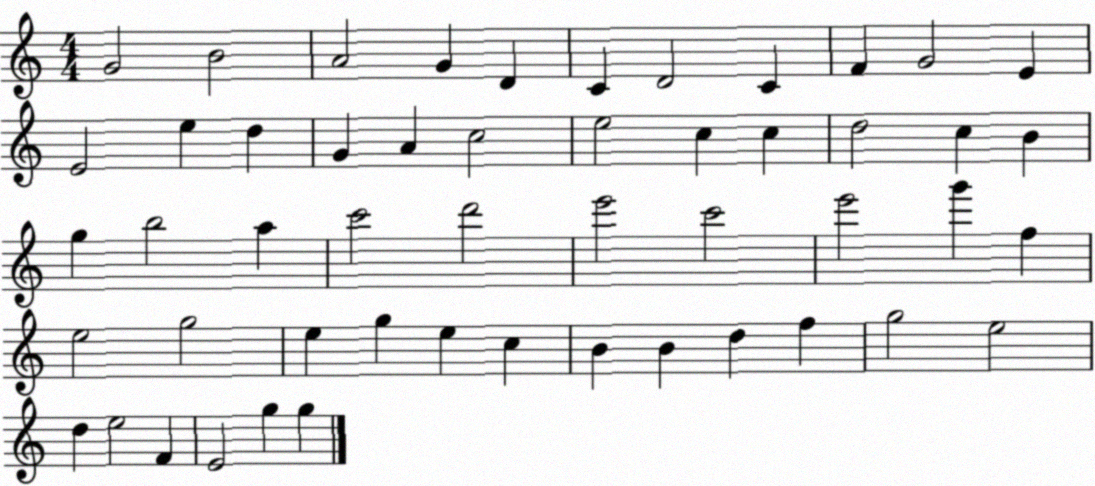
X:1
T:
M:4/4
L:1/8
K:C
G4 B4 | A4 G2 D2 | C2 D4 C2 | F2 G4 E2 |
E4 e2 d2 | G2 A2 c4 | e4 c2 c2 | d4 c2 B2 |
g2 b4 a2 | c'4 d'4 | e'4 c'4 | e'4 g'2 f2 |
e4 g4 | e2 g2 e2 c2 | B2 B2 d2 f2 | g4 e4 |
d2 e4 F2 | E4 g2 g2 |]